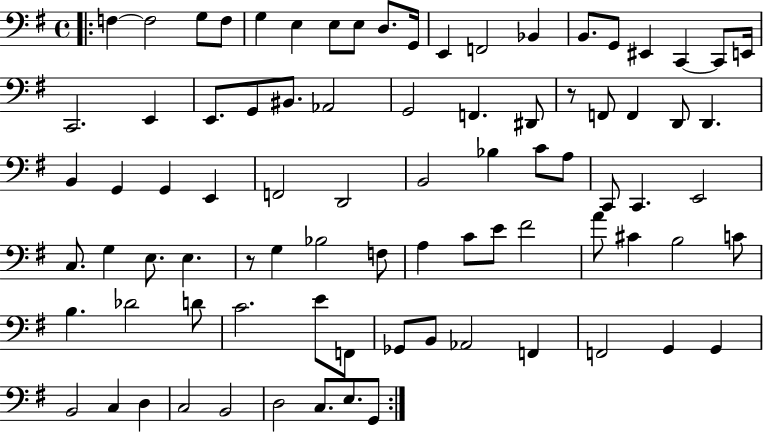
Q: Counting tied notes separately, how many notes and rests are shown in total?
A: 84